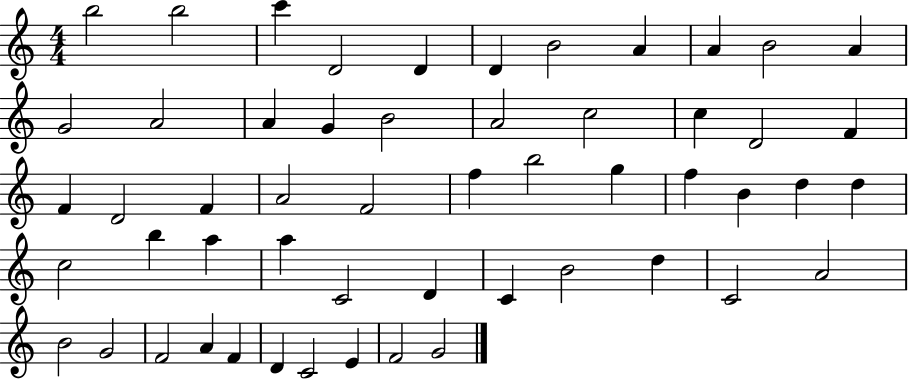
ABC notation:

X:1
T:
M:4/4
L:1/8
K:C
b4 b4 | c'2 D4 D2 | D2 B4 A2 | A2 B4 A2 |
G4 A4 | A2 G2 B4 | A4 c4 | c2 D4 F2 |
F2 D4 F2 | A4 F4 | f2 b4 g2 | f2 B2 d2 d2 |
c4 b2 a2 | a2 C4 D2 | C2 B4 d2 | C4 A4 |
B4 G4 | F4 A2 F2 | D2 C4 E2 | F4 G4 |]